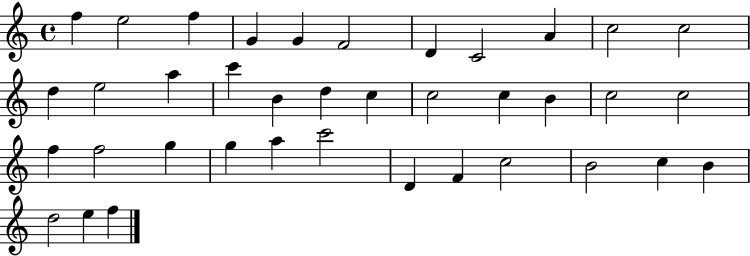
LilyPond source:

{
  \clef treble
  \time 4/4
  \defaultTimeSignature
  \key c \major
  f''4 e''2 f''4 | g'4 g'4 f'2 | d'4 c'2 a'4 | c''2 c''2 | \break d''4 e''2 a''4 | c'''4 b'4 d''4 c''4 | c''2 c''4 b'4 | c''2 c''2 | \break f''4 f''2 g''4 | g''4 a''4 c'''2 | d'4 f'4 c''2 | b'2 c''4 b'4 | \break d''2 e''4 f''4 | \bar "|."
}